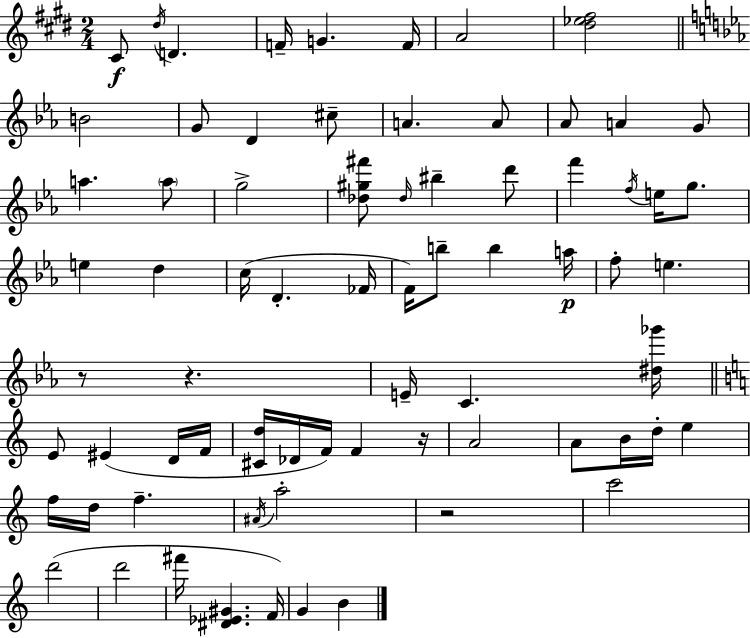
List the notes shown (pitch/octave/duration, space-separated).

C#4/e {D#5/s} D4/q. F4/s G4/q. F4/s A4/h [D#5,Eb5,F#5]/h B4/h G4/e D4/q C#5/e A4/q. A4/e Ab4/e A4/q G4/e A5/q. A5/e G5/h [Db5,G#5,F#6]/e {Db5/s} B#5/q D6/e F6/q {F5/s} E5/s G5/e. E5/q D5/q C5/s D4/q. Fb4/s F4/s B5/e B5/q A5/s F5/e E5/q. R/e R/q. E4/s C4/q. [D#5,Gb6]/s E4/e E#4/q D4/s F4/s [C#4,D5]/s Db4/s F4/s F4/q R/s A4/h A4/e B4/s D5/s E5/q F5/s D5/s F5/q. {A#4/s} A5/h R/h C6/h D6/h D6/h F#6/s [D#4,Eb4,G#4]/q. F4/s G4/q B4/q